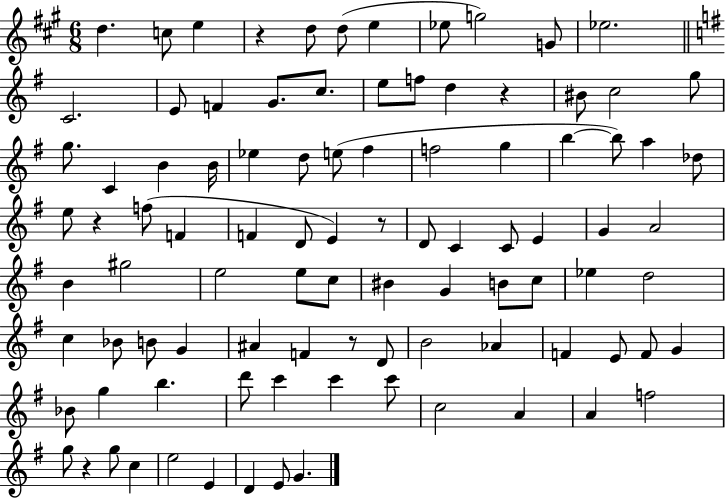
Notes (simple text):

D5/q. C5/e E5/q R/q D5/e D5/e E5/q Eb5/e G5/h G4/e Eb5/h. C4/h. E4/e F4/q G4/e. C5/e. E5/e F5/e D5/q R/q B#4/e C5/h G5/e G5/e. C4/q B4/q B4/s Eb5/q D5/e E5/e F#5/q F5/h G5/q B5/q B5/e A5/q Db5/e E5/e R/q F5/e F4/q F4/q D4/e E4/q R/e D4/e C4/q C4/e E4/q G4/q A4/h B4/q G#5/h E5/h E5/e C5/e B#4/q G4/q B4/e C5/e Eb5/q D5/h C5/q Bb4/e B4/e G4/q A#4/q F4/q R/e D4/e B4/h Ab4/q F4/q E4/e F4/e G4/q Bb4/e G5/q B5/q. D6/e C6/q C6/q C6/e C5/h A4/q A4/q F5/h G5/e R/q G5/e C5/q E5/h E4/q D4/q E4/e G4/q.